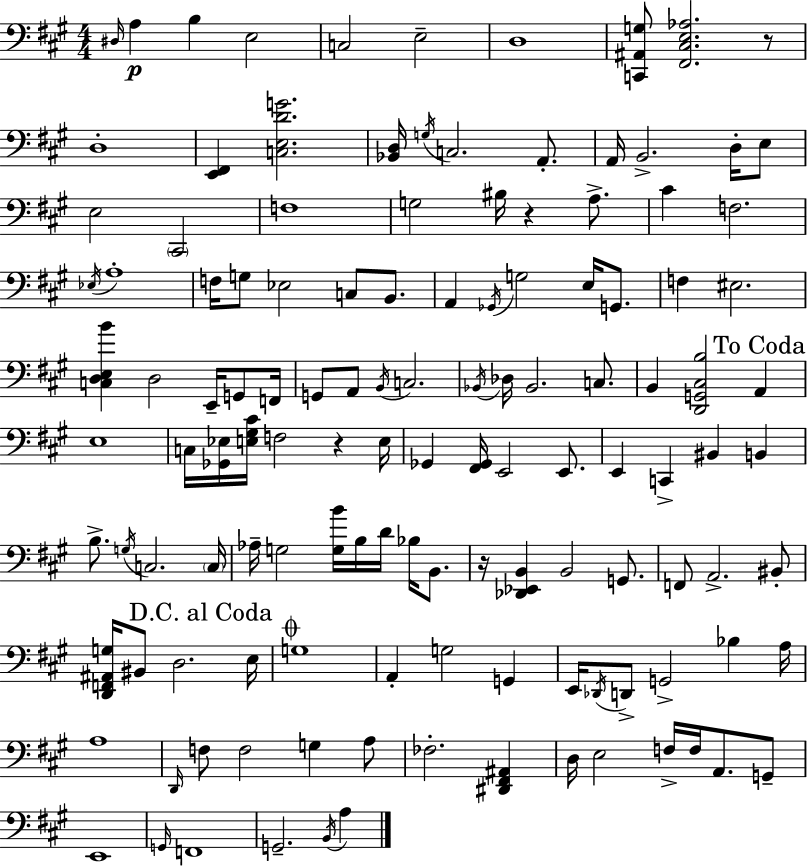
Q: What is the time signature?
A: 4/4